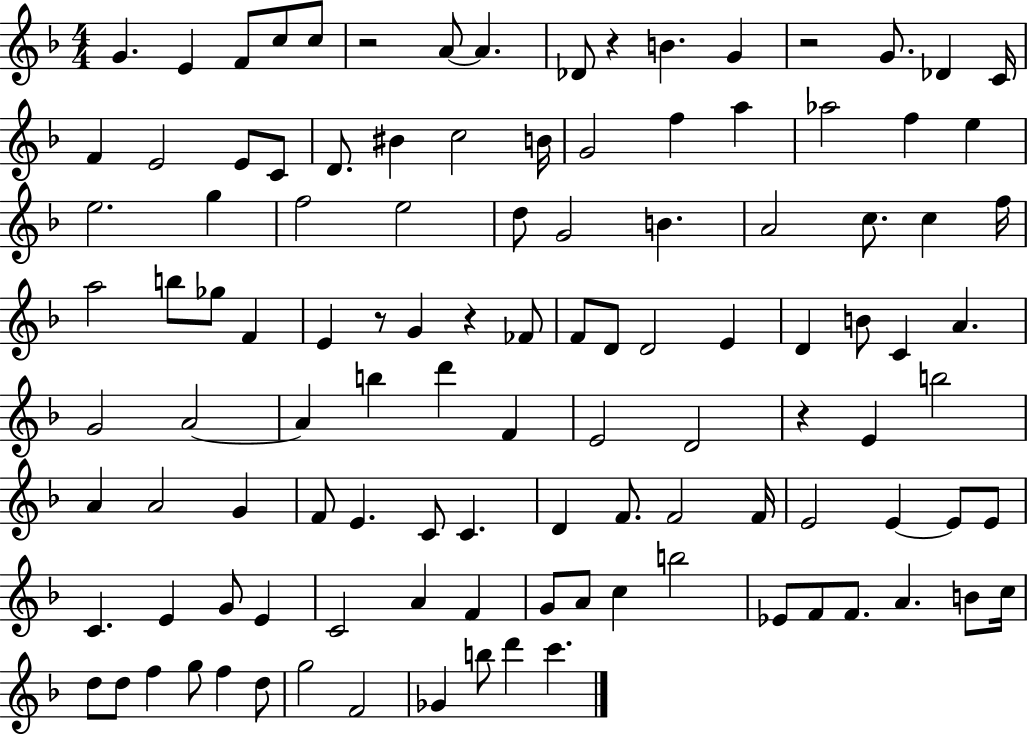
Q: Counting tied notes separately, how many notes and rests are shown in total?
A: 113